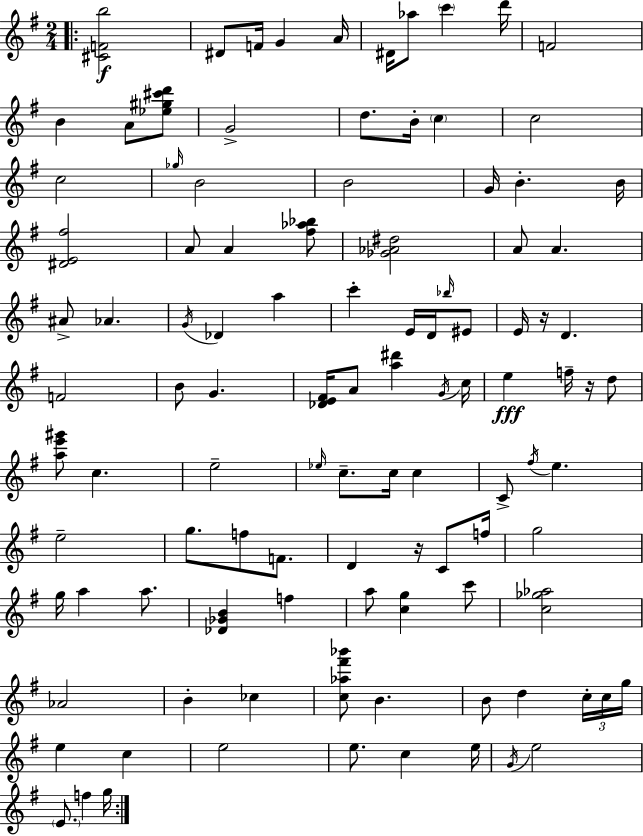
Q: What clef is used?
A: treble